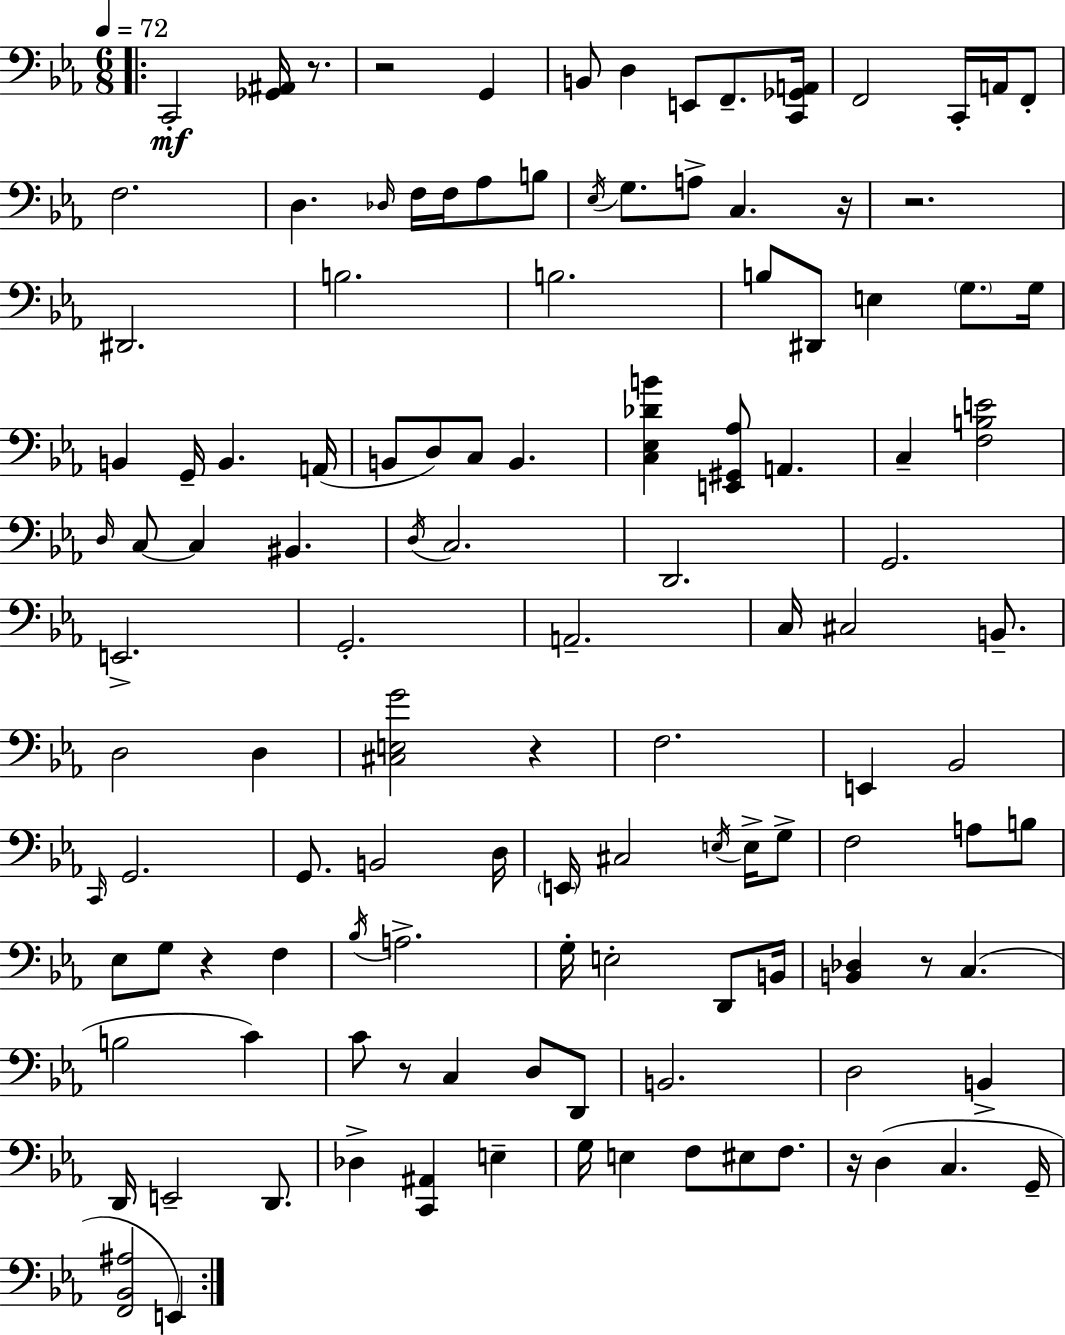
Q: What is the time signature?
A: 6/8